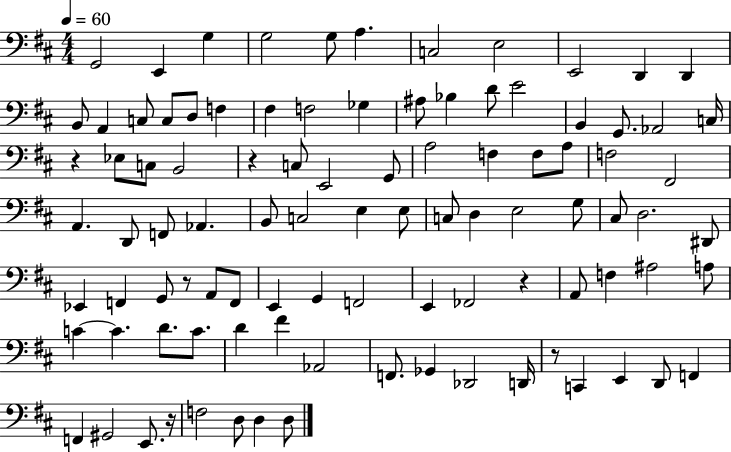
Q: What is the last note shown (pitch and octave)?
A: D3